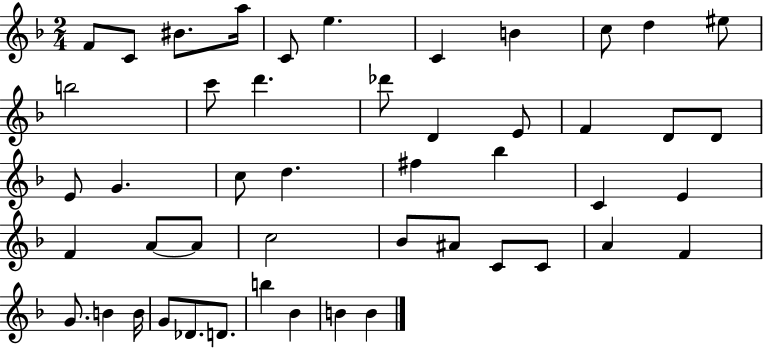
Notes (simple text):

F4/e C4/e B#4/e. A5/s C4/e E5/q. C4/q B4/q C5/e D5/q E#5/e B5/h C6/e D6/q. Db6/e D4/q E4/e F4/q D4/e D4/e E4/e G4/q. C5/e D5/q. F#5/q Bb5/q C4/q E4/q F4/q A4/e A4/e C5/h Bb4/e A#4/e C4/e C4/e A4/q F4/q G4/e. B4/q B4/s G4/e Db4/e. D4/e. B5/q Bb4/q B4/q B4/q